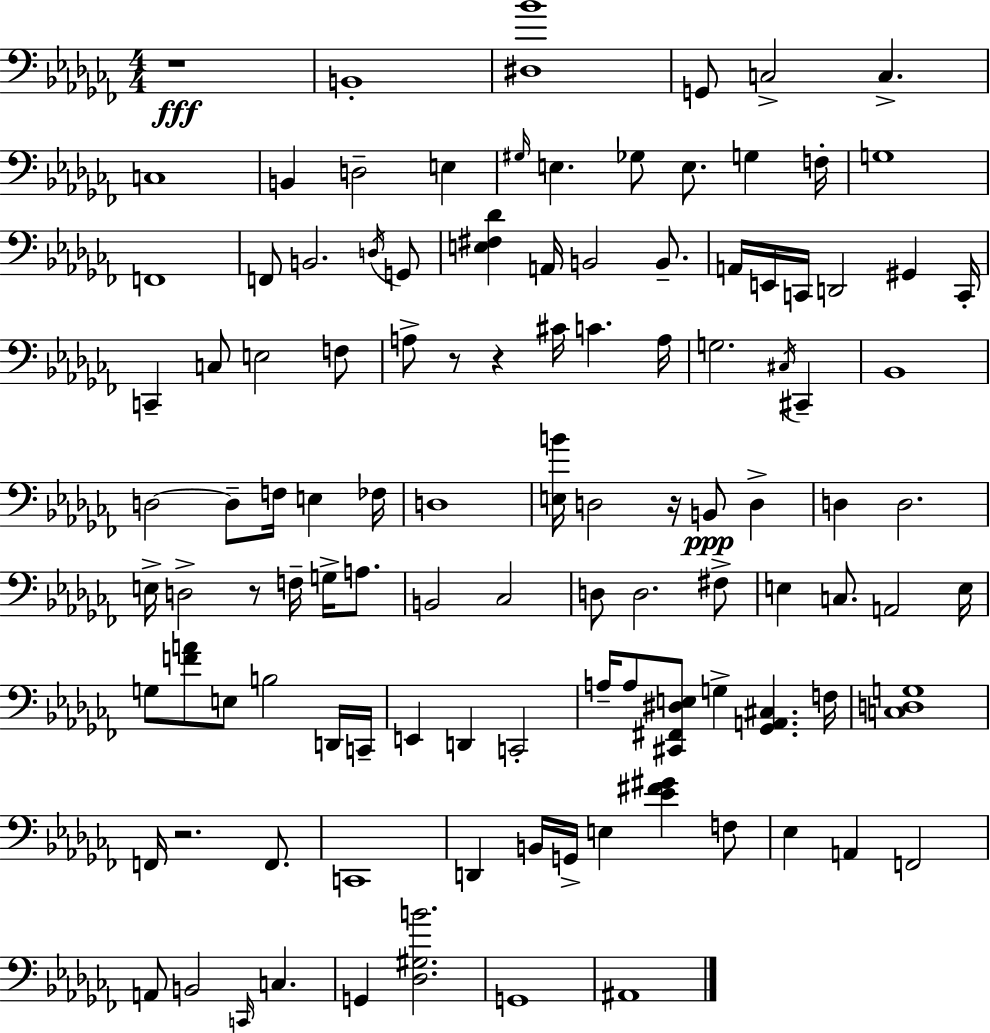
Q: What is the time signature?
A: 4/4